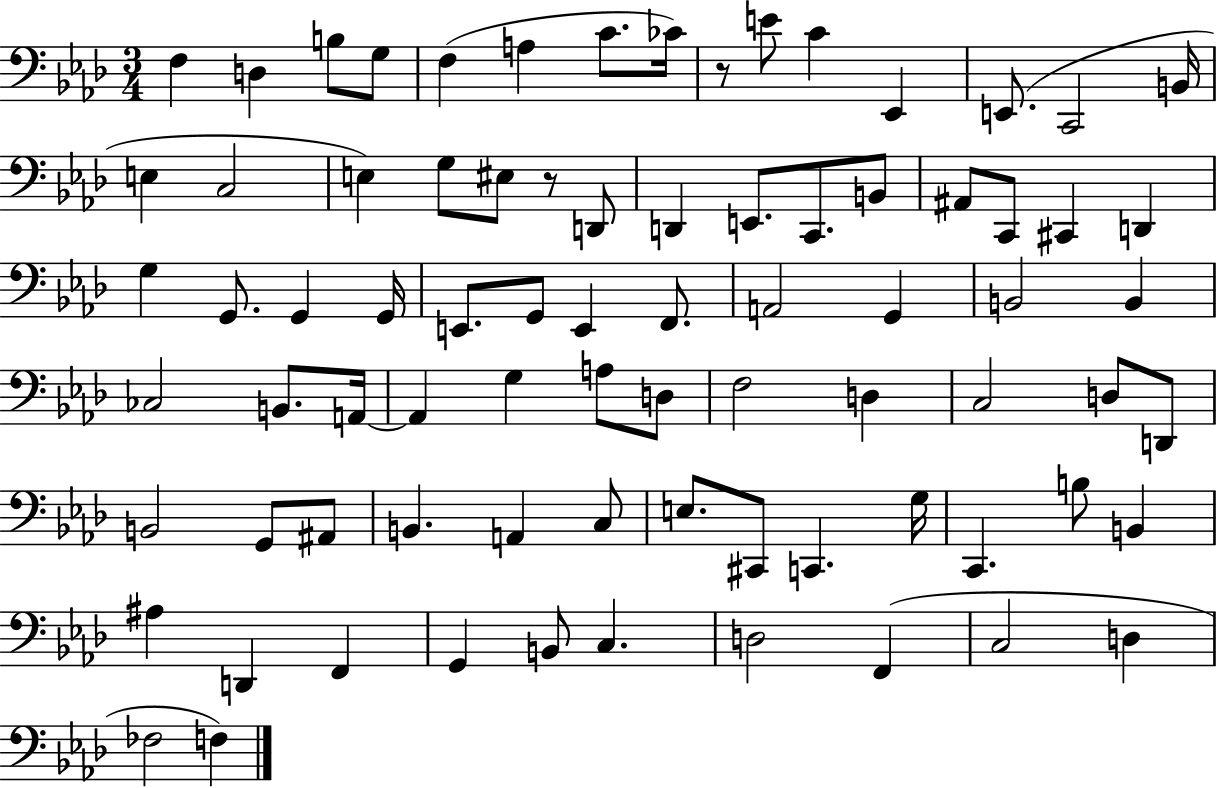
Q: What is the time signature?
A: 3/4